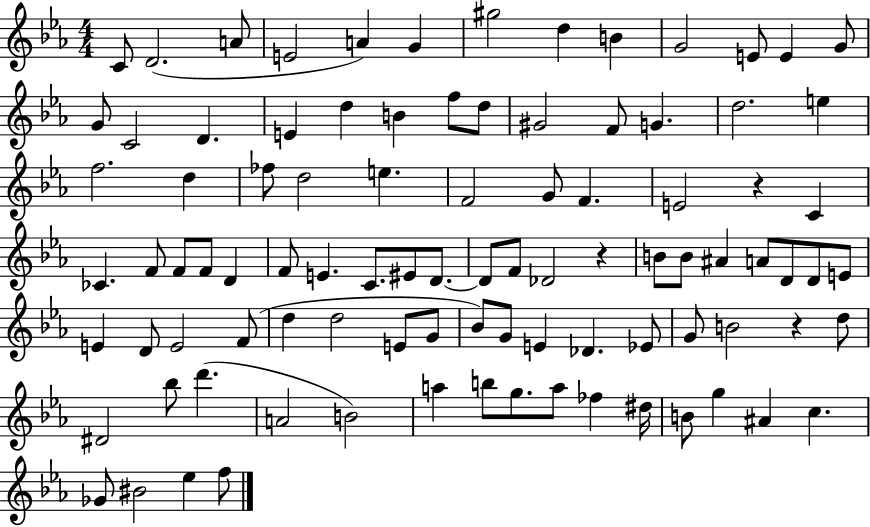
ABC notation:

X:1
T:
M:4/4
L:1/8
K:Eb
C (D6 =A | =E4 =A2) G2 | ^g4 d2 =B2 | G4 =E =E2 G |
G C4 D3 | =E2 d2 =B2 f d | ^G4 F =G3 | d6 =e2 |
f6 d2 | _f d4 =e3 | F4 G F3 | =E4 z2 C2 |
_C3 F F F D2 | F =E3 C3/2 ^E D3/2- | D F _D4 z2 | =B =B ^A2 =A D D =E |
=E2 D =E4 (F | d2 d4 =E G | B) G =E2 _D3 _E | G =B4 z2 d |
^D4 b (=d'3 | =A4 =B4) | =a2 =b g3/2 =a _f2 ^d/2 | =B g2 ^A2 c3 |
_G ^B4 e2 f |]